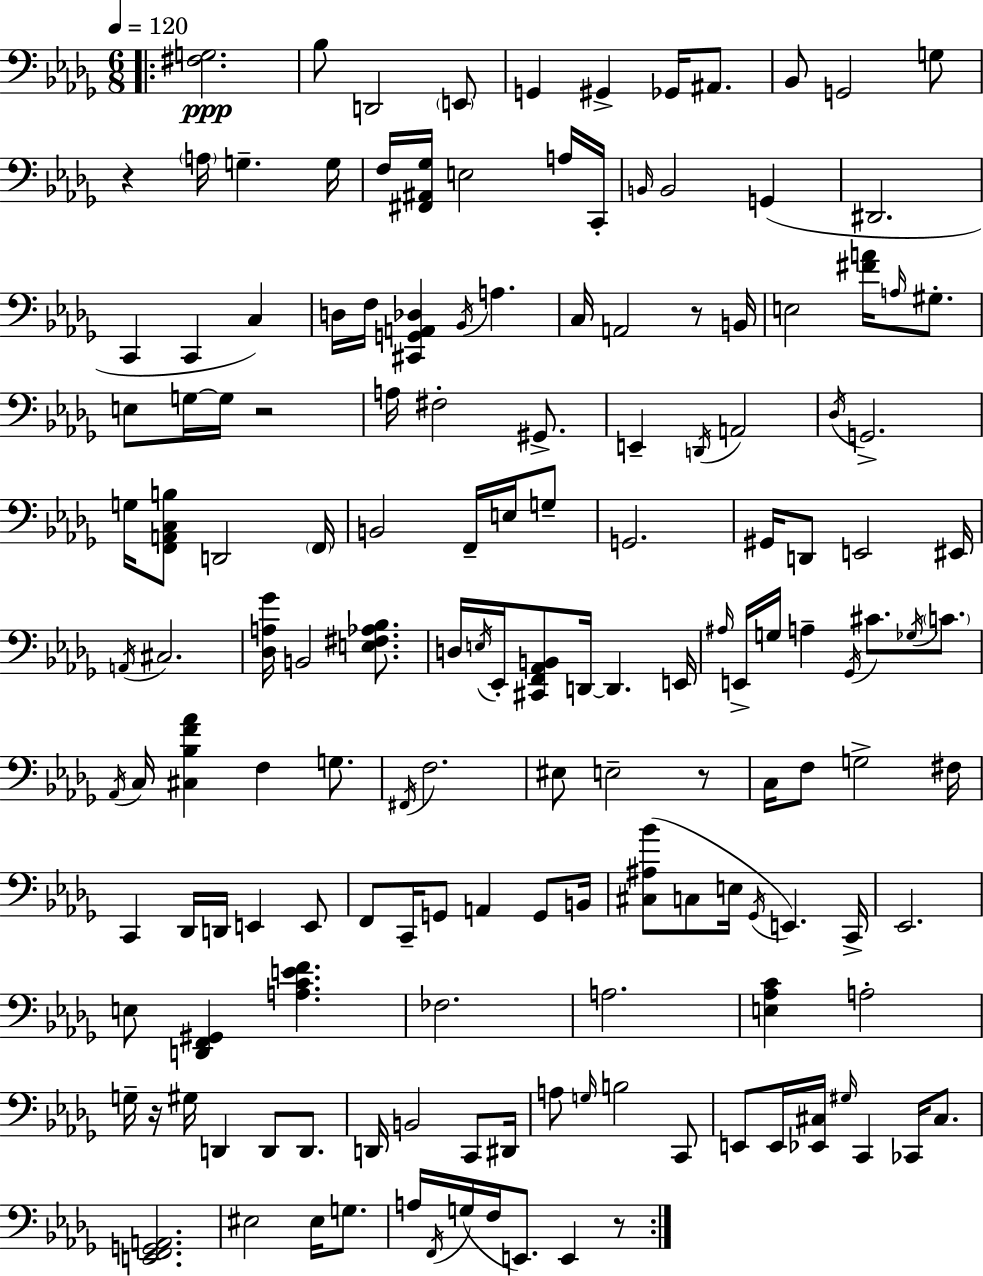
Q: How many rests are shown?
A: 6